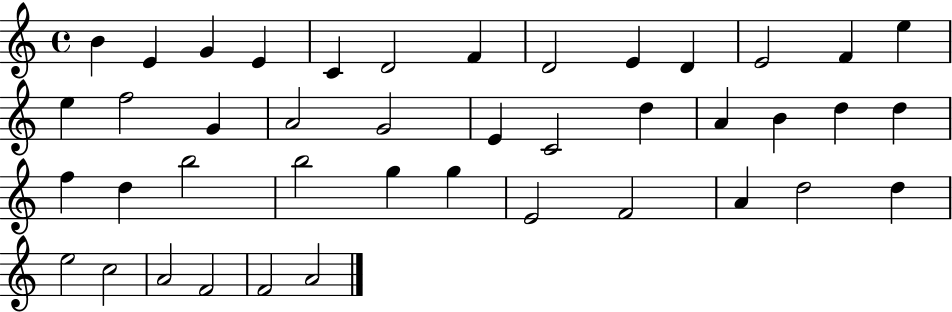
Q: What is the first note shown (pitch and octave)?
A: B4